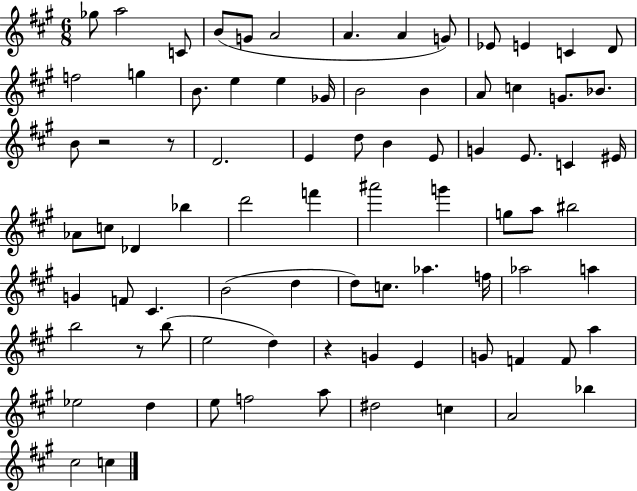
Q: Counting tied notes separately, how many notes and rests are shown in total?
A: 82